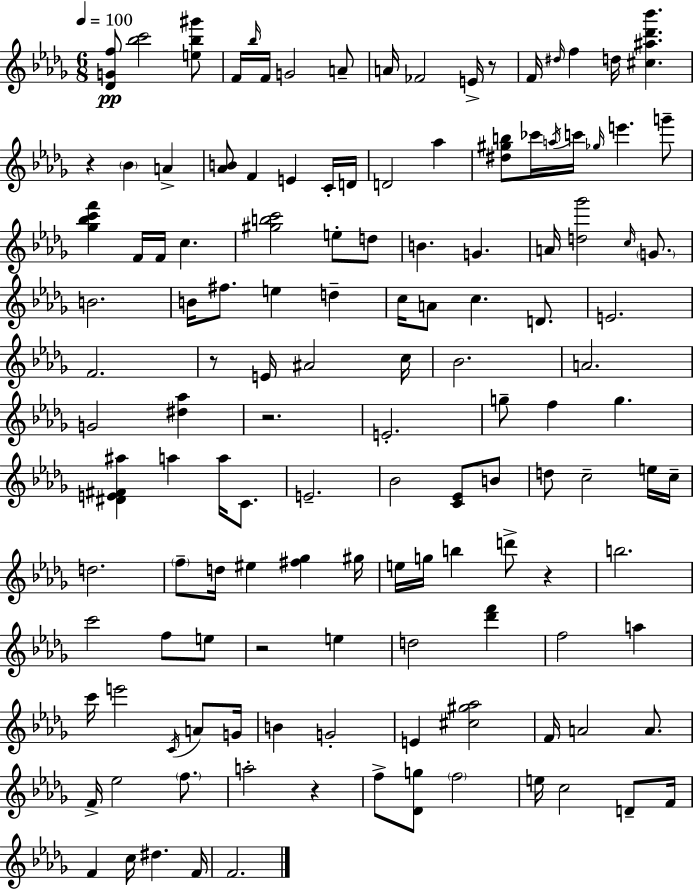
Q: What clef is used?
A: treble